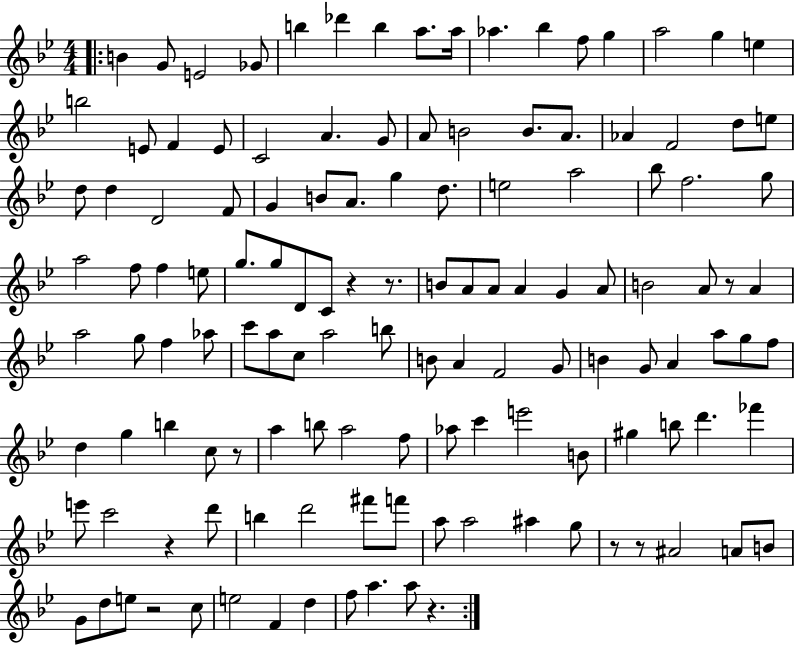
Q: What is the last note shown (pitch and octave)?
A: A5